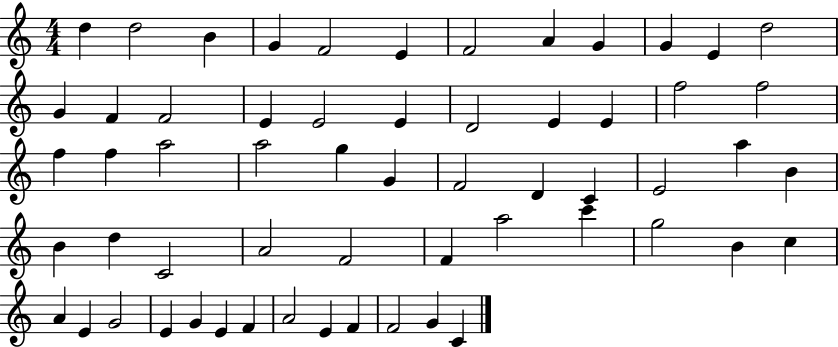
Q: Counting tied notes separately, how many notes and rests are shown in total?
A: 59